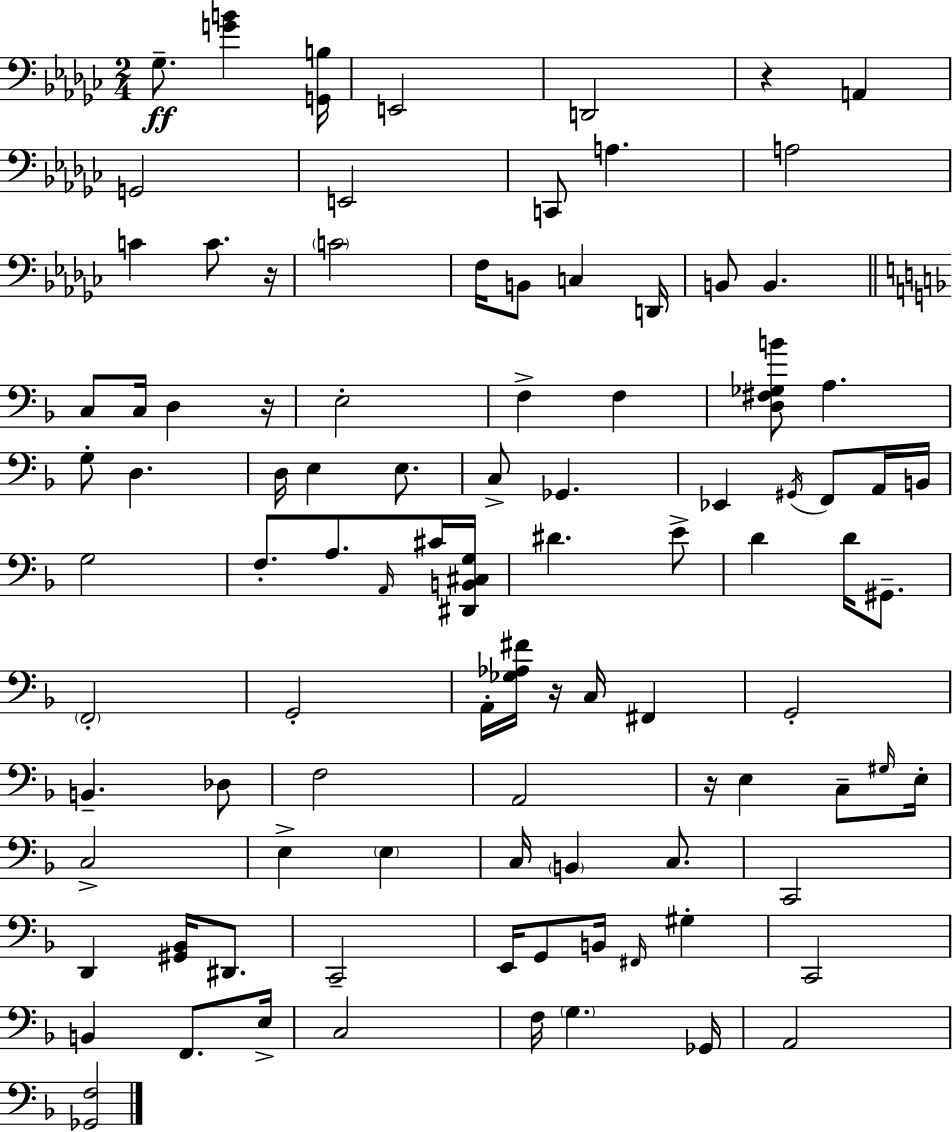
{
  \clef bass
  \numericTimeSignature
  \time 2/4
  \key ees \minor
  ges8.--\ff <g' b'>4 <g, b>16 | e,2 | d,2 | r4 a,4 | \break g,2 | e,2 | c,8 a4. | a2 | \break c'4 c'8. r16 | \parenthesize c'2 | f16 b,8 c4 d,16 | b,8 b,4. | \break \bar "||" \break \key d \minor c8 c16 d4 r16 | e2-. | f4-> f4 | <d fis ges b'>8 a4. | \break g8-. d4. | d16 e4 e8. | c8-> ges,4. | ees,4 \acciaccatura { gis,16 } f,8 a,16 b,16 | \break g2 | f8.-. a8. \grace { a,16 } cis'16 <dis, b, cis g>16 | dis'4. e'8-> | d'4 d'16 gis,8.-- | \break \parenthesize f,2-. | g,2-. | a,16-. <ges aes fis'>16 r16 c16 fis,4 | g,2-. | \break b,4.-- des8 | f2 | a,2 | r16 e4 c8-- \grace { gis16 } e16-. | \break c2-> | e4-> \parenthesize e4 | c16 \parenthesize b,4 c8. | c,2 | \break d,4 <gis, bes,>16 dis,8. | c,2-- | e,16 g,8 b,16 \grace { fis,16 } gis4-. | c,2 | \break b,4 f,8. e16-> | c2 | f16 \parenthesize g4. ges,16 | a,2 | \break <ges, f>2 | \bar "|."
}